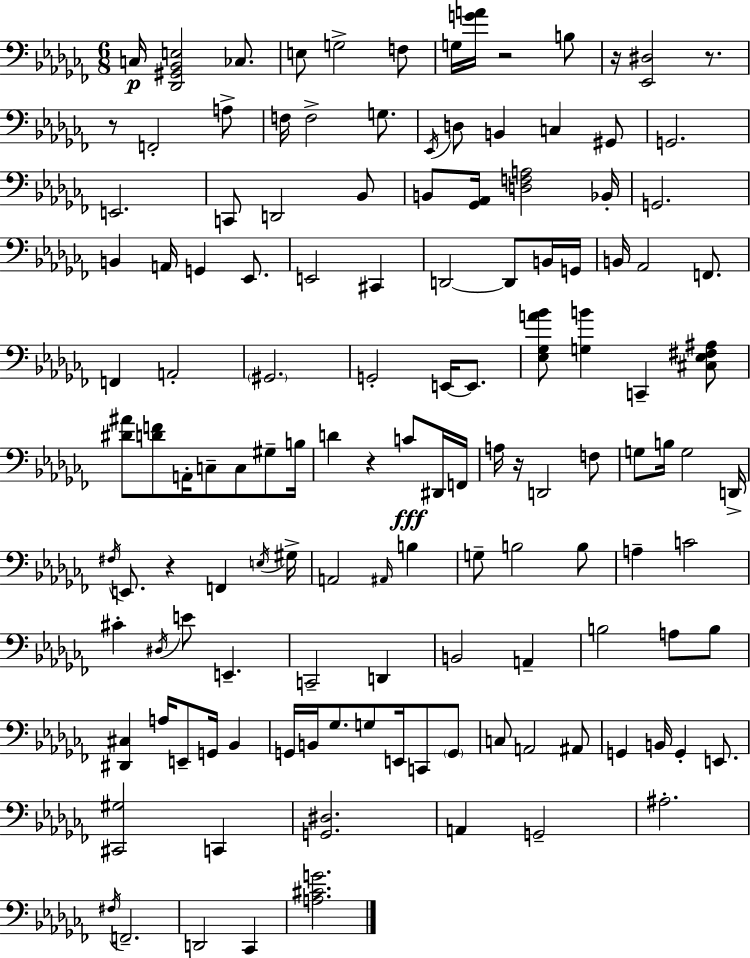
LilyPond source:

{
  \clef bass
  \numericTimeSignature
  \time 6/8
  \key aes \minor
  c16\p <des, gis, bes, e>2 ces8. | e8 g2-> f8 | g16 <g' a'>16 r2 b8 | r16 <ees, dis>2 r8. | \break r8 f,2-. a8-> | f16 f2-> g8. | \acciaccatura { ees,16 } d8 b,4 c4 gis,8 | g,2. | \break e,2. | c,8 d,2 bes,8 | b,8 <ges, aes,>16 <d f a>2 bes,16-. | g,2. | \break b,4 a,16 g,4 ees,8. | e,2 cis,4 | d,2~ d,8 b,16 g,16 | b,16 aes,2 f,8. | \break f,4 a,2-. | \parenthesize gis,2. | g,2-. e,16~ e,8. | <ees ges a' bes'>8 <g b'>4 c,4-- <cis ees fis ais>8 | \break <dis' ais'>8 <d' f'>8 a,16-. c8-- c8 gis8-- b16 | d'4 r4 c'8\fff dis,16 f,16 | a16 r16 d,2 f8 | g8 b16 g2 d,16-> | \break \acciaccatura { fis16 } e,8. r4 f,4 \acciaccatura { e16 } gis16-> | a,2 \grace { ais,16 } b4 | g8-- b2 b8 | a4-- c'2 | \break cis'4-. \acciaccatura { dis16 } e'8 e,4.-- | c,2-- d,4 | b,2 a,4-- | b2 a8 b8 | \break <dis, cis>4 a16 e,8-- g,16 bes,4 | g,16 b,16 ges8. g8 e,16 c,8 \parenthesize g,8 | c8 a,2 ais,8 | g,4 b,16 g,4-. e,8. | \break <cis, gis>2 c,4 | <g, dis>2. | a,4 g,2-- | ais2.-. | \break \acciaccatura { fis16 } f,2.-- | d,2 ces,4 | <a cis' g'>2. | \bar "|."
}